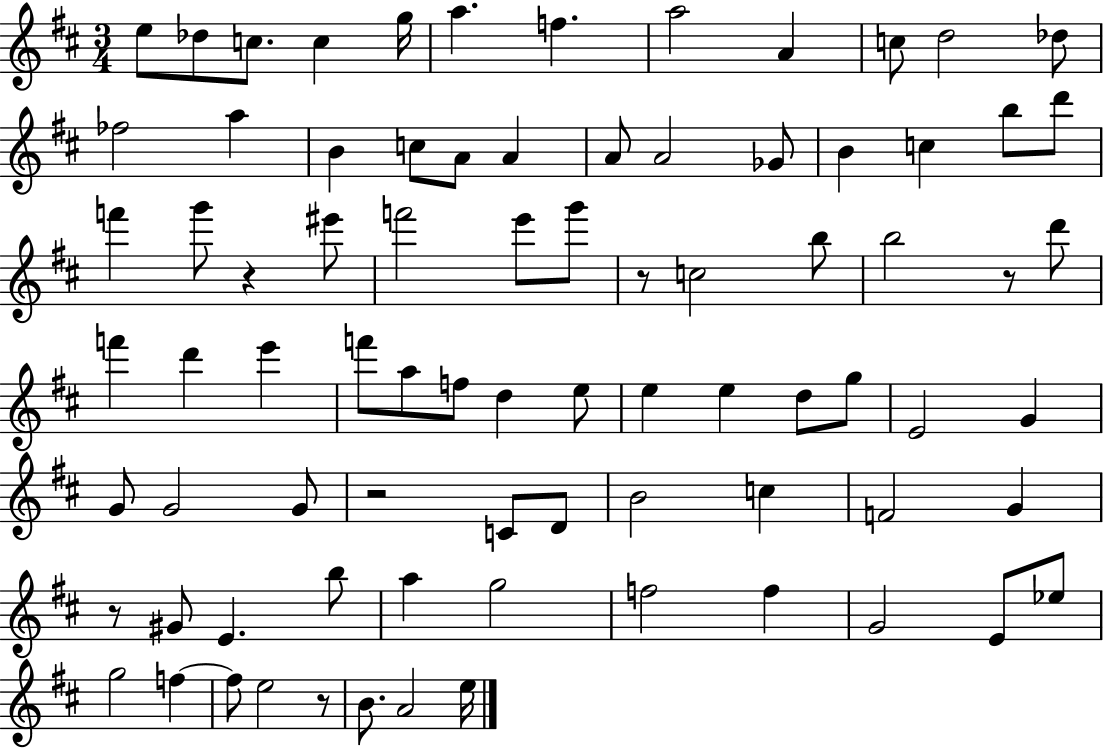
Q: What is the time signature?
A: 3/4